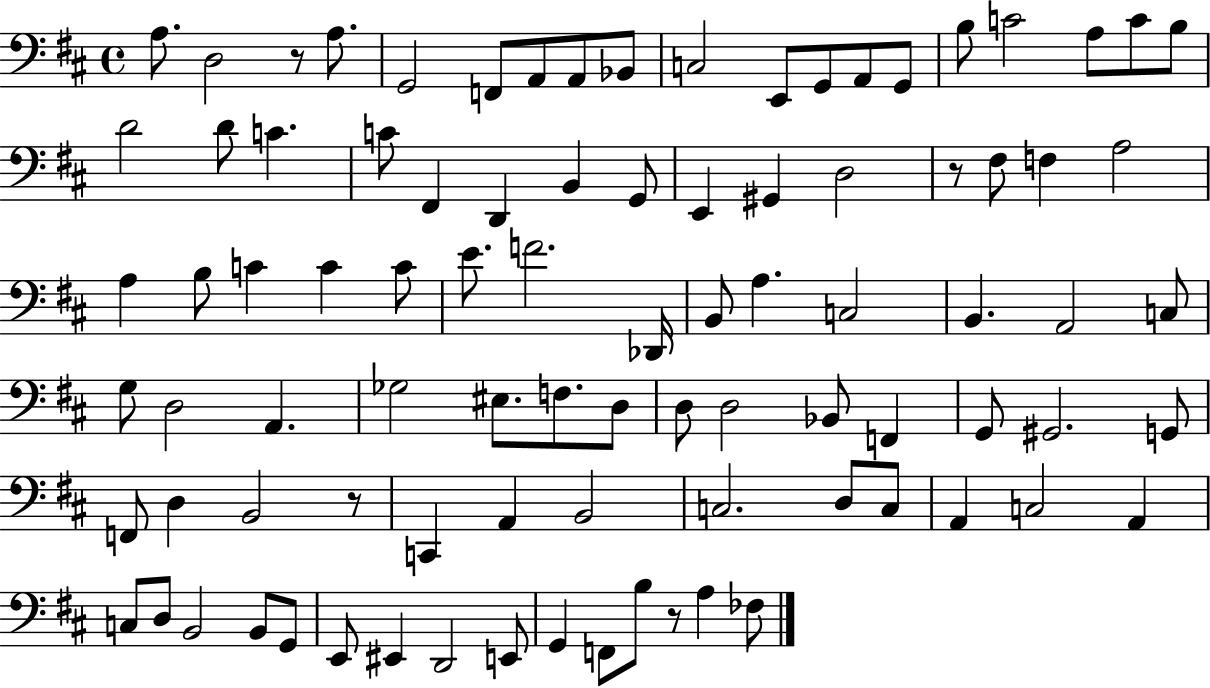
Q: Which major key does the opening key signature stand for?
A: D major